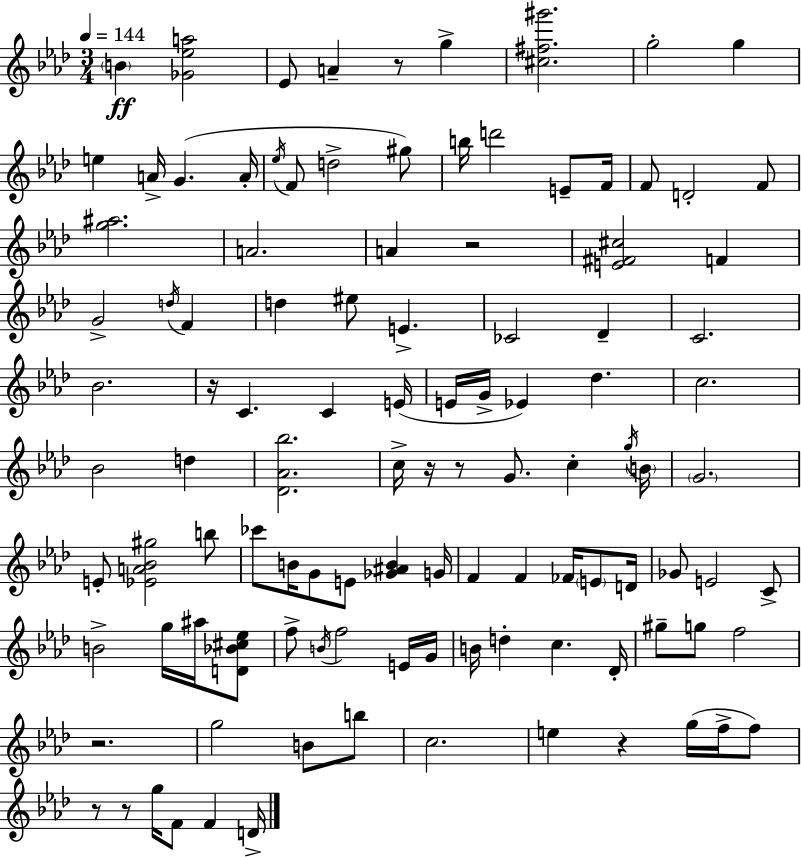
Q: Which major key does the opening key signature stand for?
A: Ab major